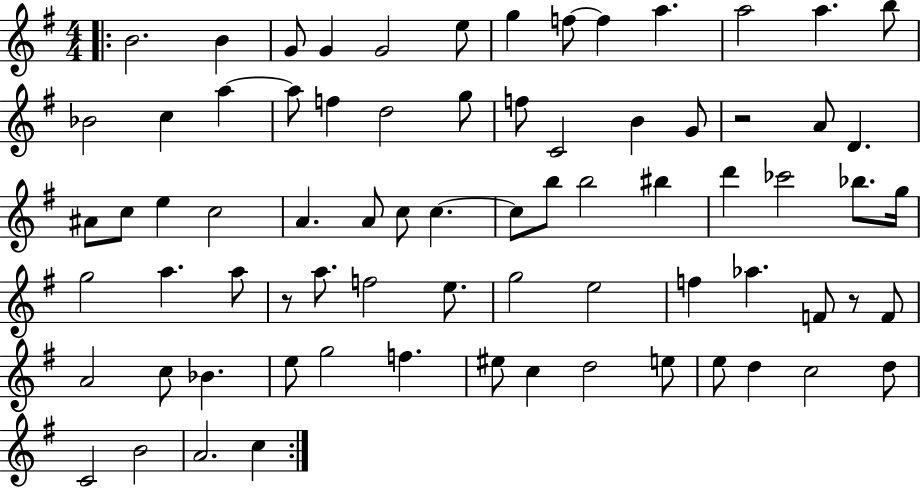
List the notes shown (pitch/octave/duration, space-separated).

B4/h. B4/q G4/e G4/q G4/h E5/e G5/q F5/e F5/q A5/q. A5/h A5/q. B5/e Bb4/h C5/q A5/q A5/e F5/q D5/h G5/e F5/e C4/h B4/q G4/e R/h A4/e D4/q. A#4/e C5/e E5/q C5/h A4/q. A4/e C5/e C5/q. C5/e B5/e B5/h B#5/q D6/q Cb6/h Bb5/e. G5/s G5/h A5/q. A5/e R/e A5/e. F5/h E5/e. G5/h E5/h F5/q Ab5/q. F4/e R/e F4/e A4/h C5/e Bb4/q. E5/e G5/h F5/q. E#5/e C5/q D5/h E5/e E5/e D5/q C5/h D5/e C4/h B4/h A4/h. C5/q